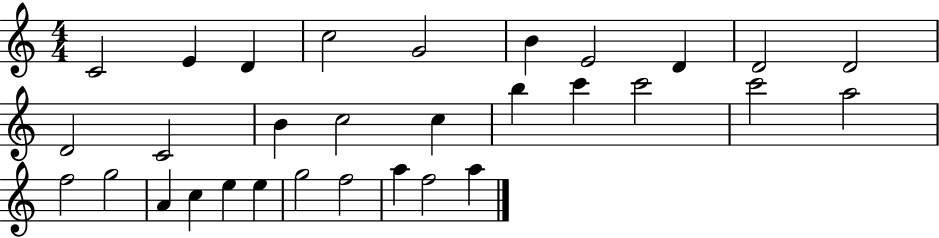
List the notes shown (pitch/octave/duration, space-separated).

C4/h E4/q D4/q C5/h G4/h B4/q E4/h D4/q D4/h D4/h D4/h C4/h B4/q C5/h C5/q B5/q C6/q C6/h C6/h A5/h F5/h G5/h A4/q C5/q E5/q E5/q G5/h F5/h A5/q F5/h A5/q